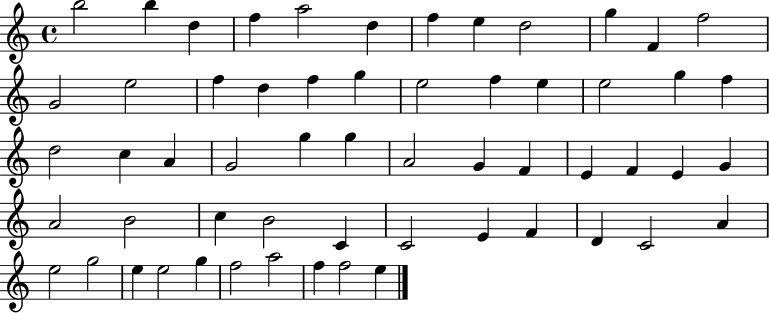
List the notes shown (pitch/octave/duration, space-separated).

B5/h B5/q D5/q F5/q A5/h D5/q F5/q E5/q D5/h G5/q F4/q F5/h G4/h E5/h F5/q D5/q F5/q G5/q E5/h F5/q E5/q E5/h G5/q F5/q D5/h C5/q A4/q G4/h G5/q G5/q A4/h G4/q F4/q E4/q F4/q E4/q G4/q A4/h B4/h C5/q B4/h C4/q C4/h E4/q F4/q D4/q C4/h A4/q E5/h G5/h E5/q E5/h G5/q F5/h A5/h F5/q F5/h E5/q